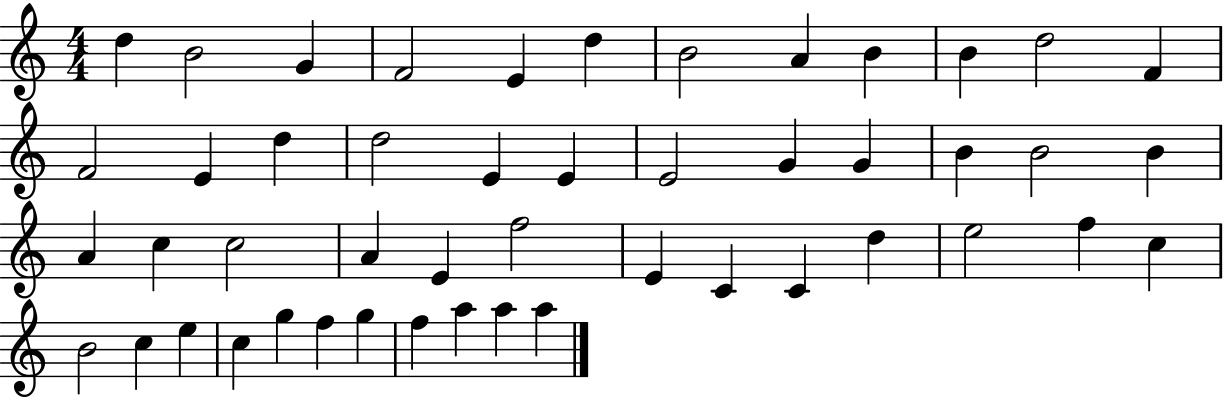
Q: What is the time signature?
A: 4/4